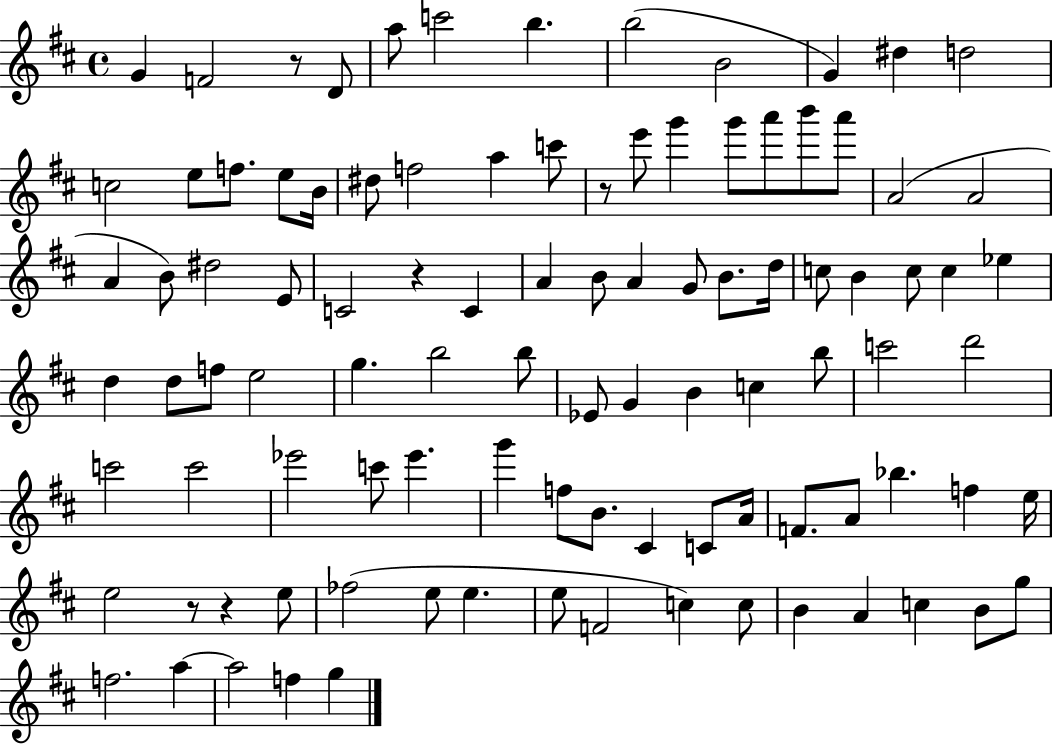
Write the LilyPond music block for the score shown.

{
  \clef treble
  \time 4/4
  \defaultTimeSignature
  \key d \major
  g'4 f'2 r8 d'8 | a''8 c'''2 b''4. | b''2( b'2 | g'4) dis''4 d''2 | \break c''2 e''8 f''8. e''8 b'16 | dis''8 f''2 a''4 c'''8 | r8 e'''8 g'''4 g'''8 a'''8 b'''8 a'''8 | a'2( a'2 | \break a'4 b'8) dis''2 e'8 | c'2 r4 c'4 | a'4 b'8 a'4 g'8 b'8. d''16 | c''8 b'4 c''8 c''4 ees''4 | \break d''4 d''8 f''8 e''2 | g''4. b''2 b''8 | ees'8 g'4 b'4 c''4 b''8 | c'''2 d'''2 | \break c'''2 c'''2 | ees'''2 c'''8 ees'''4. | g'''4 f''8 b'8. cis'4 c'8 a'16 | f'8. a'8 bes''4. f''4 e''16 | \break e''2 r8 r4 e''8 | fes''2( e''8 e''4. | e''8 f'2 c''4) c''8 | b'4 a'4 c''4 b'8 g''8 | \break f''2. a''4~ | a''2 f''4 g''4 | \bar "|."
}